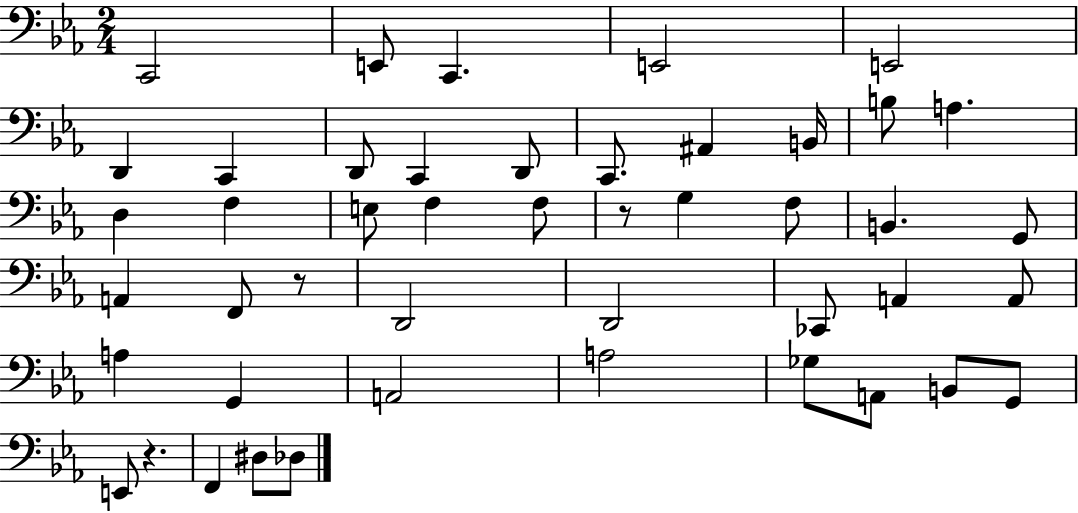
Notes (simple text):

C2/h E2/e C2/q. E2/h E2/h D2/q C2/q D2/e C2/q D2/e C2/e. A#2/q B2/s B3/e A3/q. D3/q F3/q E3/e F3/q F3/e R/e G3/q F3/e B2/q. G2/e A2/q F2/e R/e D2/h D2/h Cb2/e A2/q A2/e A3/q G2/q A2/h A3/h Gb3/e A2/e B2/e G2/e E2/e R/q. F2/q D#3/e Db3/e